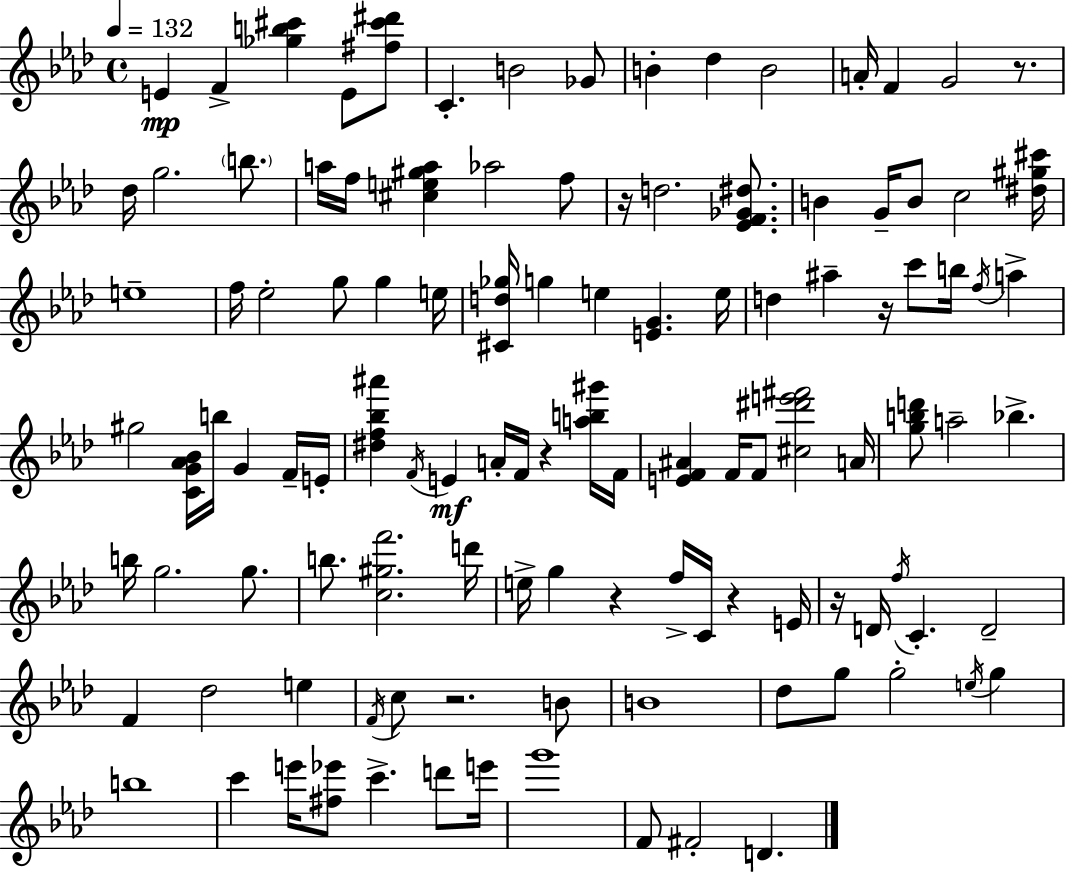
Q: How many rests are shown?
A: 8